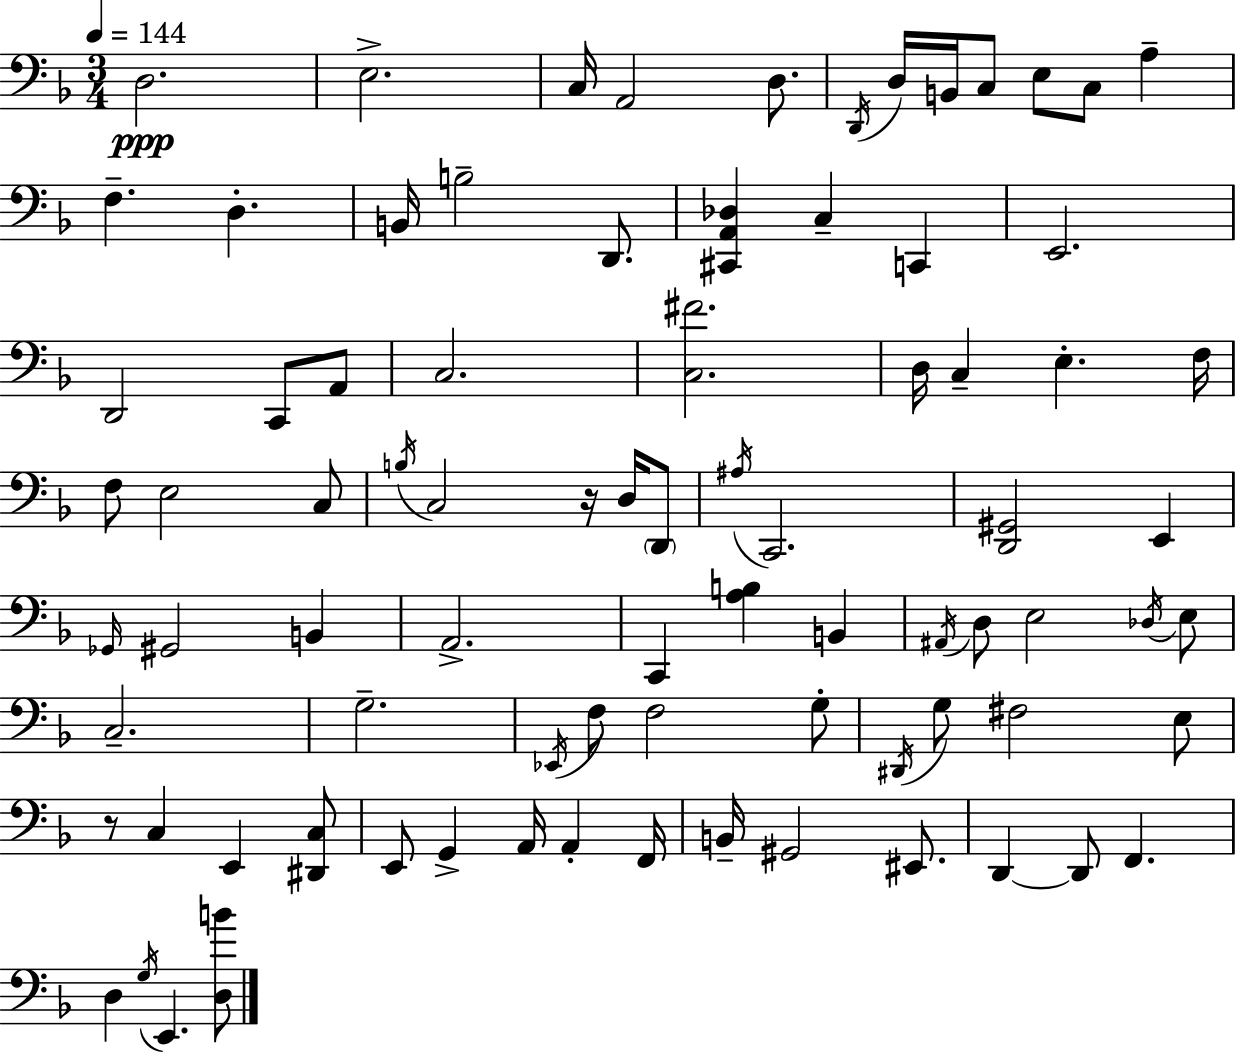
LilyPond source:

{
  \clef bass
  \numericTimeSignature
  \time 3/4
  \key f \major
  \tempo 4 = 144
  d2.\ppp | e2.-> | c16 a,2 d8. | \acciaccatura { d,16 } d16 b,16 c8 e8 c8 a4-- | \break f4.-- d4.-. | b,16 b2-- d,8. | <cis, a, des>4 c4-- c,4 | e,2. | \break d,2 c,8 a,8 | c2. | <c fis'>2. | d16 c4-- e4.-. f16 | \break f8 e2 c8 | \acciaccatura { b16 } c2 r16 d16 \parenthesize d,8 | \acciaccatura { ais16 } c,2. | <d, gis,>2 e,4 | \break \grace { ges,16 } gis,2 b,4 | a,2.-> | c,4 <a b>4 b,4 | \acciaccatura { ais,16 } d8 e2 \acciaccatura { des16 } e8 | \break c2.-- | g2.-- | \acciaccatura { ees,16 } f8 f2 g8-. | \acciaccatura { dis,16 } g8 fis2 e8 | \break r8 c4 e,4 <dis, c>8 | e,8 g,4-> a,16 a,4-. f,16 | b,16-- gis,2 eis,8. | d,4~ d,8 f,4. | \break d4 \acciaccatura { g16 } e,4. <d b'>8 | \bar "|."
}